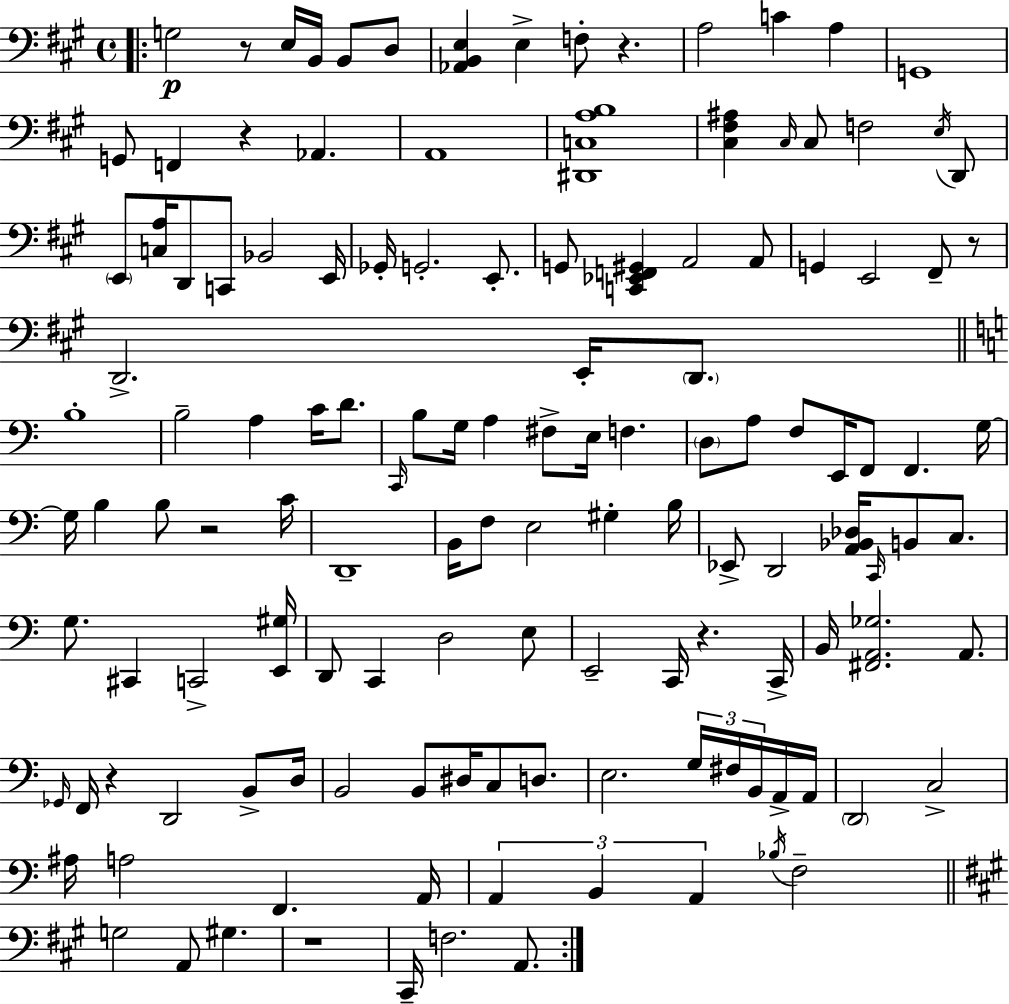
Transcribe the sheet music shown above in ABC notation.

X:1
T:
M:C
L:1/8
K:A clef=bass
|: !p!=G,4 z E,/2 B,,/2 B,, D, | [_A,,B,,E,]2 !accent!E,2 .=F, z3 | A,4 =C2 A,2 | =G,,8 |
=G,, =F,,2 z2 _A,,3 | A,,8 | [^D,,=C,A,B,]8 | [C,F,^A,]2 {C,/2} C, =F,4 {/E,/2} D,, |
E,, [=C,A,]/2 D,, =C,, _B,,4 E,,/2 | ._G,,/2 .=G,,6 .E,,3/2 | =G,, [=C,,_E,,=F,,^G,,]2 A,,4 A,, | =G,,2 E,,4 !tenuto!F,, z |
!accent!D,,6 .E,,/2 D,,3/2 ||
K:Am clef=bass
.B,8 | !tenuto!B,4 A,2 C/2 D3/2 | {C,,/2} B, G,/2 A,2 !accent!^F, E,/2 =F,3 | D, A, F, E,,/2 F,, F,,3 G,/2- |
G,/2 B,2 B, z4 C/2 | !tenuto!D,,8 | B,,/2 F, E,4 .^G,2 B,/2 | !accent!_E,, D,,4 [A,,_B,,_D,]/2 {C,,/2} =B,, C,3/2 |
G,3/2 ^C,,2 !accent!=C,,4 [E,,^G,]/2 | D,, C,,2 D,4 E, | !tenuto!E,,4 C,,/2 z3 !accent!C,,/2 | B,,/2 [^F,,A,,_G,]6 A,,3/2 |
{_G,,/2} F,,/2 z2 D,,4 !accent!B,, D,/2 | B,,4 B,, ^D,/2 C, =D,3/2 | E,6 (3G,/2 ^F,/2 B,,/2 !accent!A,,/2 A,,/2 | D,,4 !accent!C,4 |
^A,/2 =A,4 F,,3 =A,,/2 | (3A,,2 B,,2 A,,2 {/_B,/2} !tenuto!F,4 ||
K:A clef=bass
=G,4 A,, ^G,3 | z8 | !tenuto!C,,/2 =F,6 A,,3/2 :|